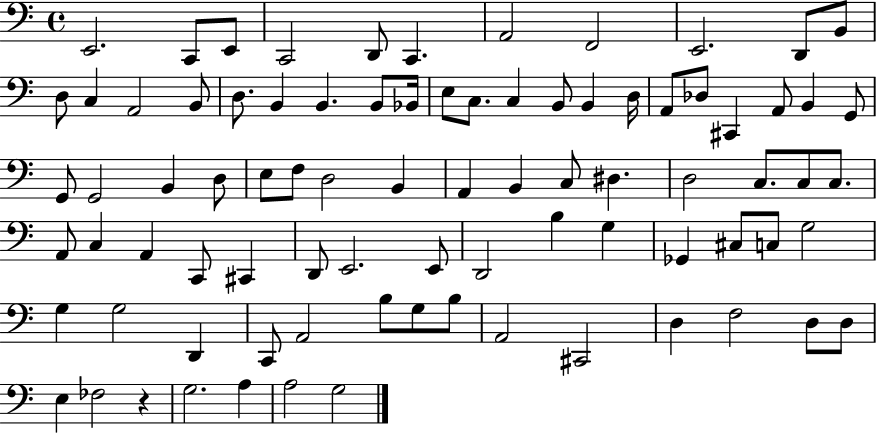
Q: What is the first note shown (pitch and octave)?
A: E2